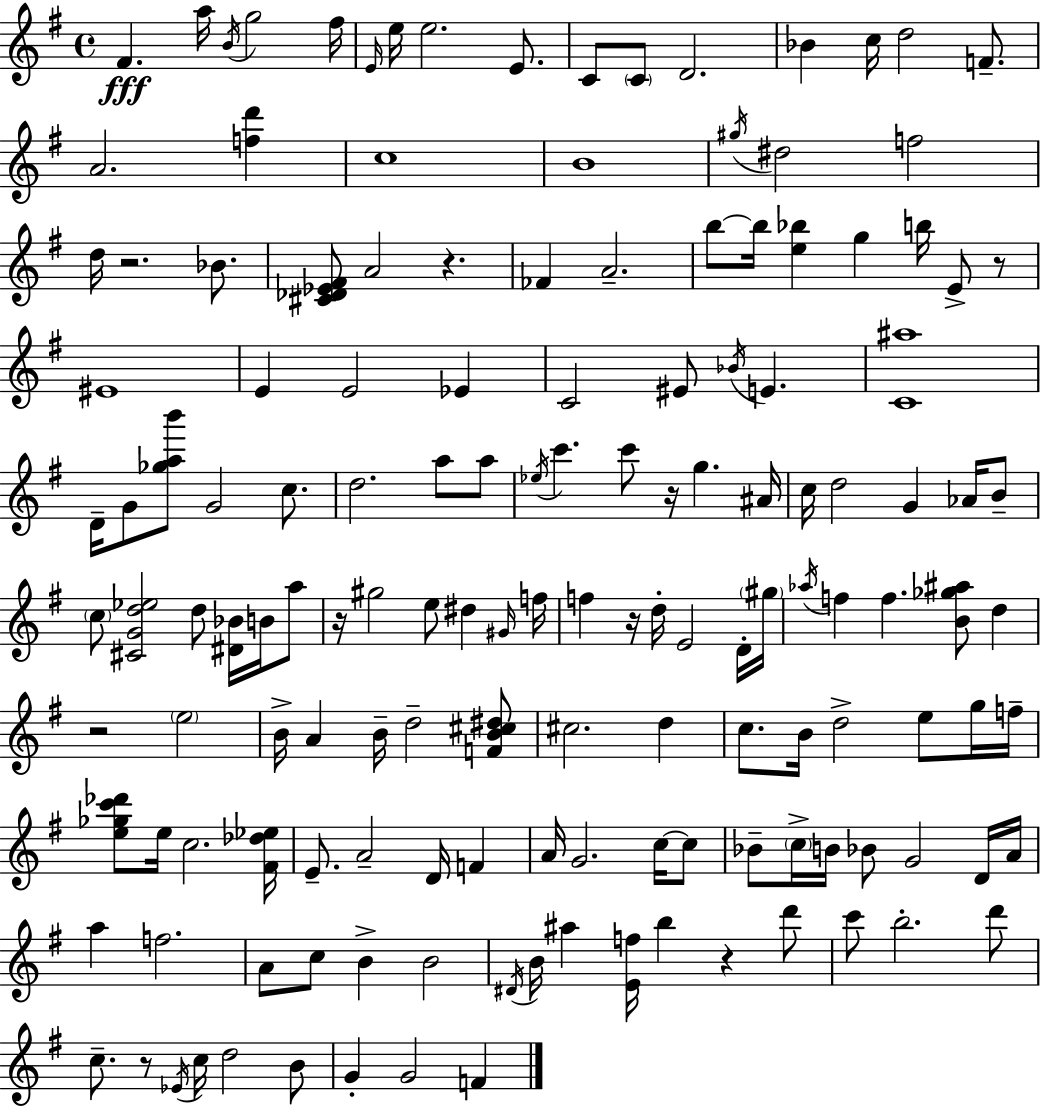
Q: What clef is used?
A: treble